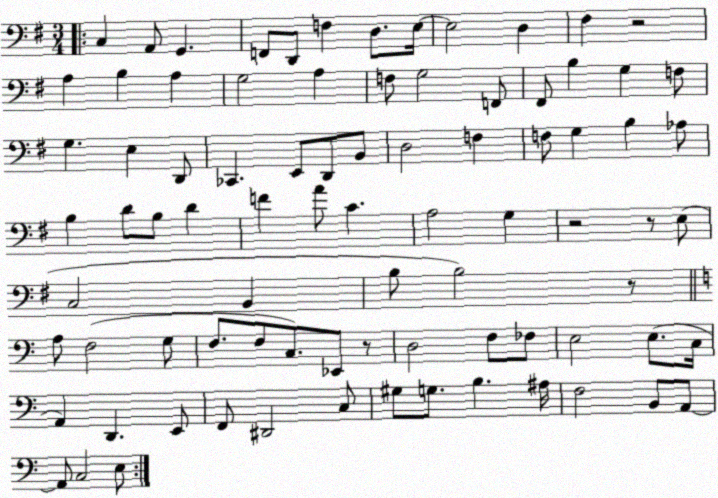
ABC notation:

X:1
T:
M:3/4
L:1/8
K:G clef=bass
|: C,2 A,, G,,3 | =F,, D,, =F,2 D,3/2 E,/2- | E,4 D,2 | F,2 z4 |
A,2 B,2 A,2 | G,4 A,2 | =F, G,4 =F,, | F,, B,2 G,2 =F, |
G,3 E,2 D,, | _C,,3 E,, D,, B,, | D,4 =F,2 | =F, G,2 B,2 _A, |
B,2 D B, D2 | =F2 A C3 | A,4 G,2 | z4 z (E, |
C,4 B,,2 | B, B,4) z ||
K:C clef=bass
A, (F,4 G, | F,3/2 F, C,3/2) _E,, z | D,4 F, _F, | E,4 (E,3/2 C,/2 |
A,,2) D,,3 E,, | F,, ^D,,4 C, | ^G, =G,3/2 B,3 ^A,/2 | F,4 B,, A,,- |
A,, C,4 E, :|